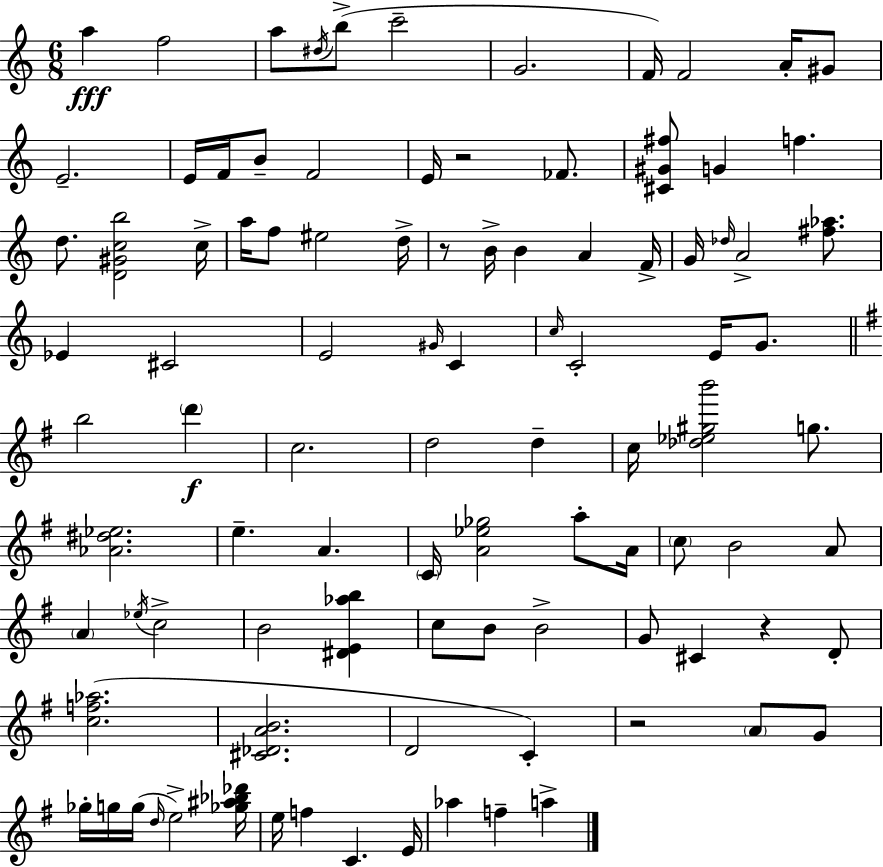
{
  \clef treble
  \numericTimeSignature
  \time 6/8
  \key c \major
  a''4\fff f''2 | a''8 \acciaccatura { dis''16 } b''8->( c'''2-- | g'2. | f'16) f'2 a'16-. gis'8 | \break e'2.-- | e'16 f'16 b'8-- f'2 | e'16 r2 fes'8. | <cis' gis' fis''>8 g'4 f''4. | \break d''8. <d' gis' c'' b''>2 c''16-> | a''16 f''8 eis''2 d''16-> | r8 b'16-> b'4 a'4 f'16-> | g'16 \grace { des''16 } a'2-> <fis'' aes''>8. | \break ees'4 cis'2 | e'2 \grace { gis'16 } c'4 | \grace { c''16 } c'2-. e'16 g'8. | \bar "||" \break \key e \minor b''2 \parenthesize d'''4\f | c''2. | d''2 d''4-- | c''16 <des'' ees'' gis'' b'''>2 g''8. | \break <aes' dis'' ees''>2. | e''4.-- a'4. | \parenthesize c'16 <a' ees'' ges''>2 a''8-. a'16 | \parenthesize c''8 b'2 a'8 | \break \parenthesize a'4 \acciaccatura { ees''16 } c''2-> | b'2 <dis' e' aes'' b''>4 | c''8 b'8 b'2-> | g'8 cis'4 r4 d'8-. | \break <c'' f'' aes''>2.( | <cis' des' a' b'>2. | d'2 c'4-.) | r2 \parenthesize a'8 g'8 | \break ges''16-. g''16 g''16( \grace { d''16 } e''2->) <ges'' ais'' bes'' des'''>16 | e''16 f''4 c'4. e'16 | aes''4 f''4-- a''4-> | \bar "|."
}